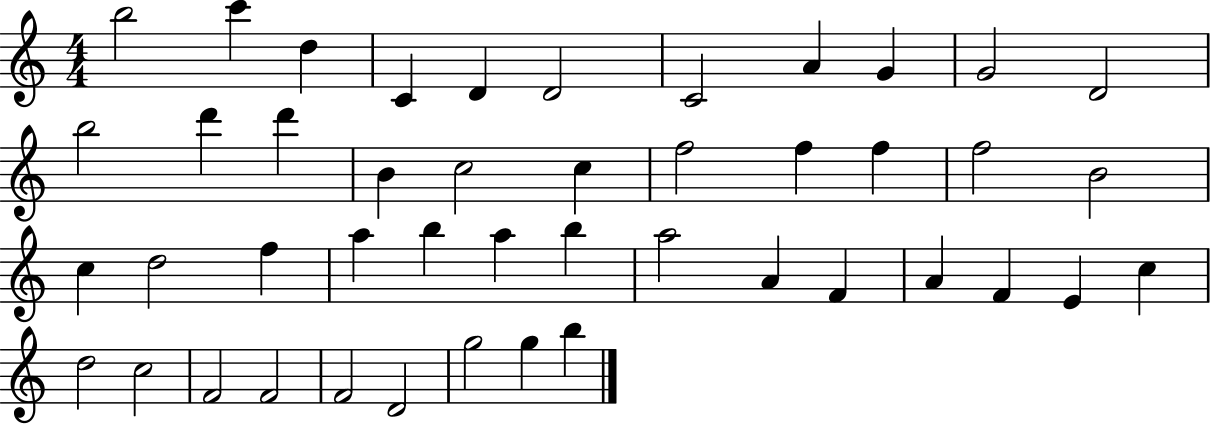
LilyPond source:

{
  \clef treble
  \numericTimeSignature
  \time 4/4
  \key c \major
  b''2 c'''4 d''4 | c'4 d'4 d'2 | c'2 a'4 g'4 | g'2 d'2 | \break b''2 d'''4 d'''4 | b'4 c''2 c''4 | f''2 f''4 f''4 | f''2 b'2 | \break c''4 d''2 f''4 | a''4 b''4 a''4 b''4 | a''2 a'4 f'4 | a'4 f'4 e'4 c''4 | \break d''2 c''2 | f'2 f'2 | f'2 d'2 | g''2 g''4 b''4 | \break \bar "|."
}